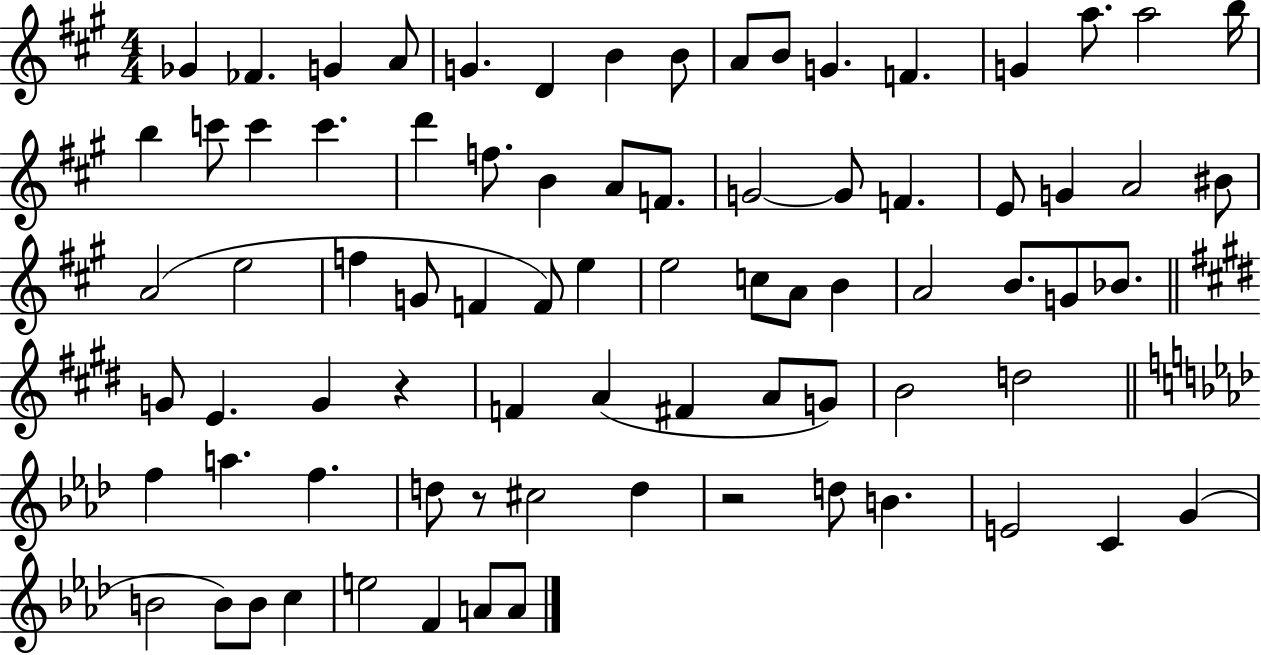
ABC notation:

X:1
T:
M:4/4
L:1/8
K:A
_G2 _F3 =G2 A | =G3 D2 B2 B | A B =G3 =F3 | =G2 a3/2 a4 b/2 |
b2 =c' =c'2 =c'3 | d'2 =f3/2 B2 A =F3/2 | =G4- =G =F3 | E =G2 A4 ^B |
(A4 e4 | =f2 =G =F2 =F) e2 | e4 =c A B2 | A4 B3/2 =G _B3/2 ||
K:E
=G E3 =G2 z2 | =F2 (A2 ^F2 A =G) | B4 =d4 ||
K:Ab
f2 =a3 f3 | =d z ^c4 =d2 | z4 =d =B3 | =E4 C2 (G2 |
=B4 =B) =B c2 | =e4 F2 =A =A |]